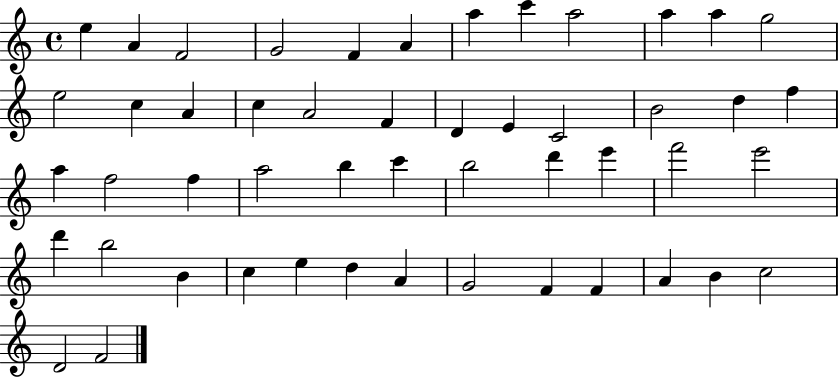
E5/q A4/q F4/h G4/h F4/q A4/q A5/q C6/q A5/h A5/q A5/q G5/h E5/h C5/q A4/q C5/q A4/h F4/q D4/q E4/q C4/h B4/h D5/q F5/q A5/q F5/h F5/q A5/h B5/q C6/q B5/h D6/q E6/q F6/h E6/h D6/q B5/h B4/q C5/q E5/q D5/q A4/q G4/h F4/q F4/q A4/q B4/q C5/h D4/h F4/h